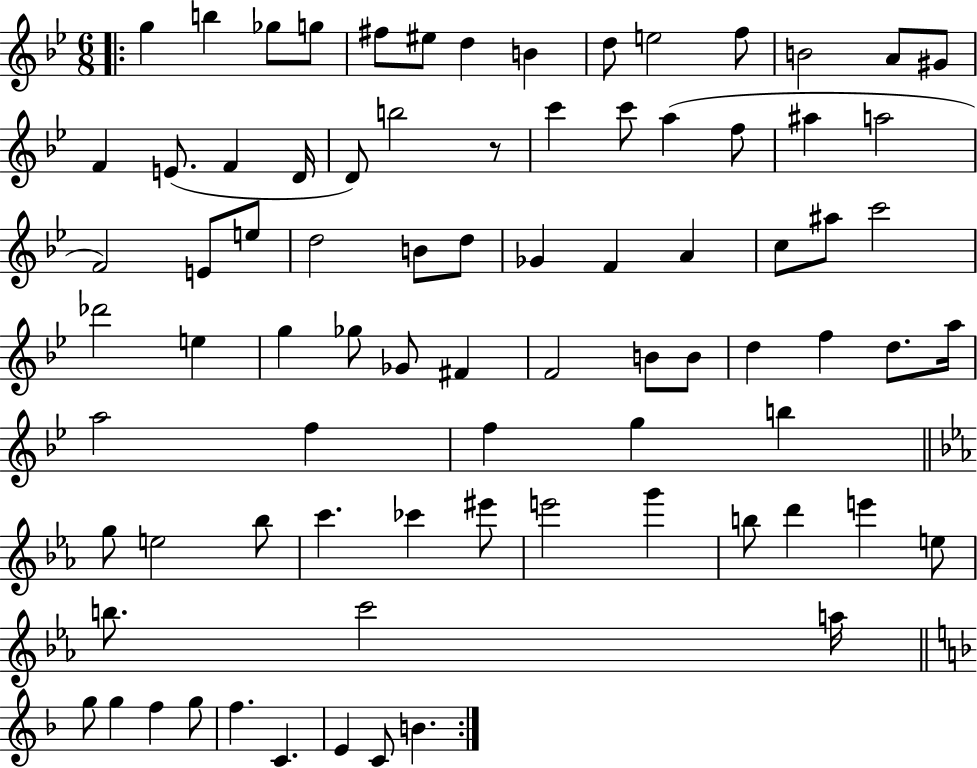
G5/q B5/q Gb5/e G5/e F#5/e E#5/e D5/q B4/q D5/e E5/h F5/e B4/h A4/e G#4/e F4/q E4/e. F4/q D4/s D4/e B5/h R/e C6/q C6/e A5/q F5/e A#5/q A5/h F4/h E4/e E5/e D5/h B4/e D5/e Gb4/q F4/q A4/q C5/e A#5/e C6/h Db6/h E5/q G5/q Gb5/e Gb4/e F#4/q F4/h B4/e B4/e D5/q F5/q D5/e. A5/s A5/h F5/q F5/q G5/q B5/q G5/e E5/h Bb5/e C6/q. Cb6/q E#6/e E6/h G6/q B5/e D6/q E6/q E5/e B5/e. C6/h A5/s G5/e G5/q F5/q G5/e F5/q. C4/q. E4/q C4/e B4/q.